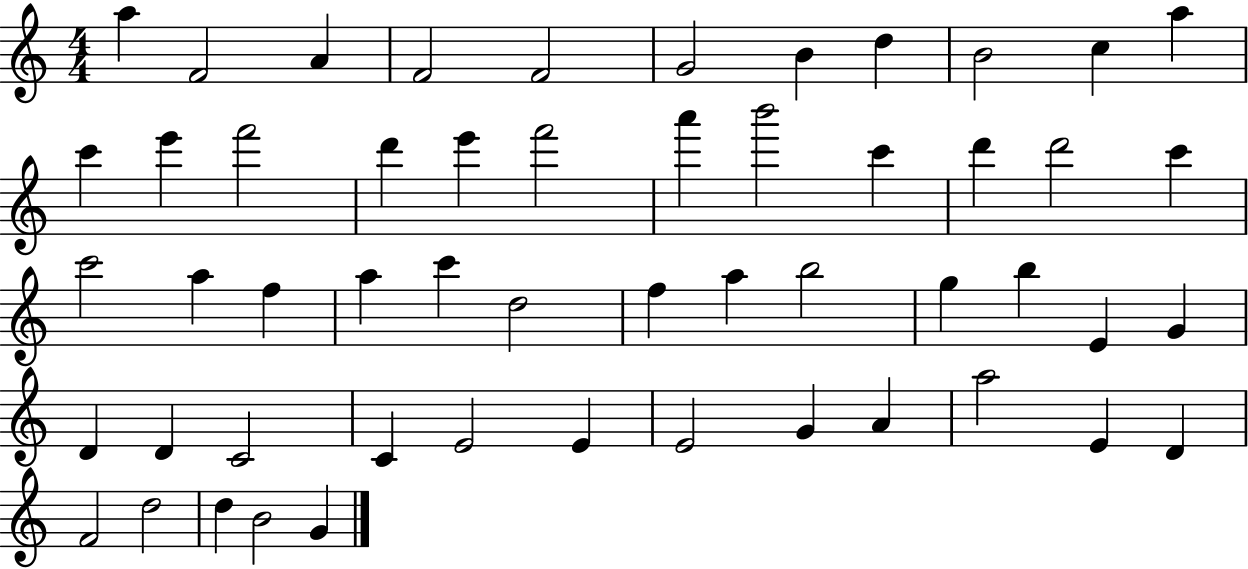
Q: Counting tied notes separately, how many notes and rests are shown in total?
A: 53